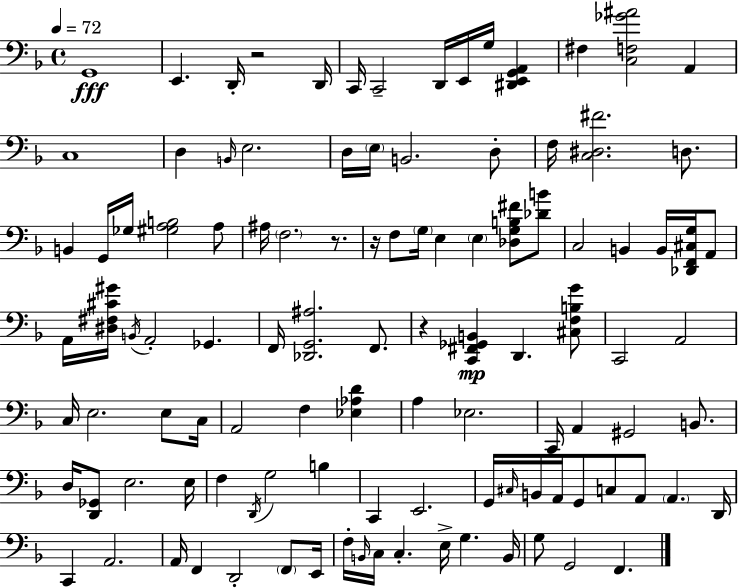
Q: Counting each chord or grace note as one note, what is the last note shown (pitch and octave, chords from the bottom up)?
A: F2